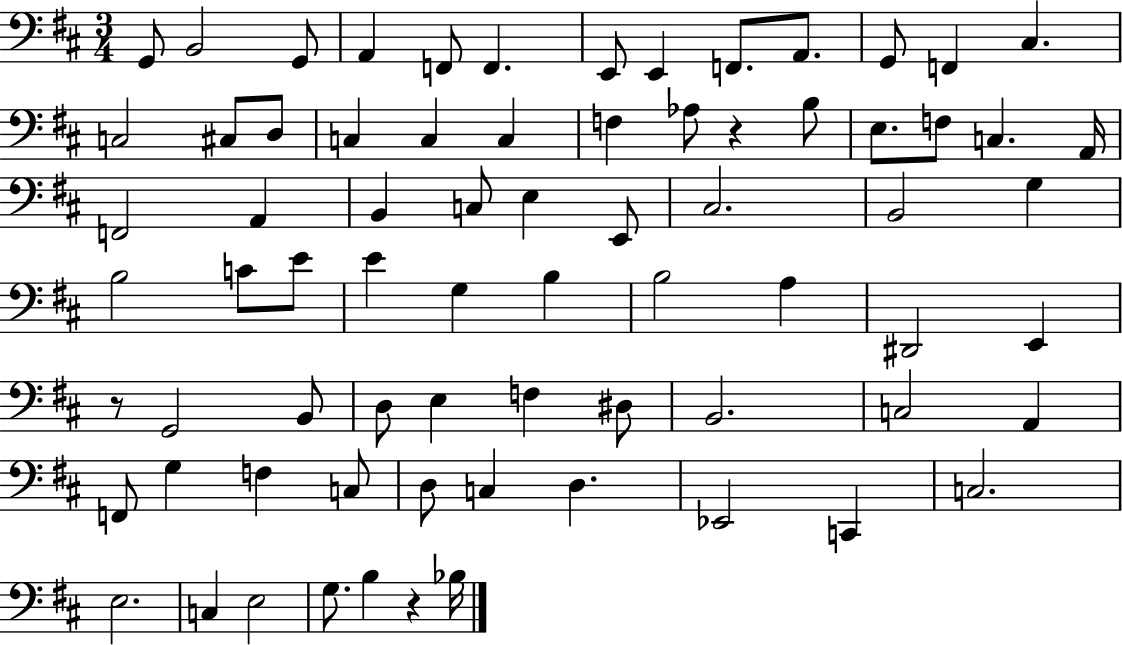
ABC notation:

X:1
T:
M:3/4
L:1/8
K:D clef=bass
G,, B,,4 G,, | A,,2 =F,, =F,,3 | E,, E,,2 =F,,3/2 A,,3/2 | G,, =F,,2 C,3 |
=C,4 ^C, D, | =C,2 =C,2 =C,2 | =F,2 _A, z2 B, | E,3/2 =F, =C,3 A,,/2 |
=F,,4 A,,2 | B,,2 =C, E,2 E,, | C,6 | B,,4 G,2 |
B,4 =C E | E2 G,2 B,2 | B,4 A,2 | ^D,,4 E,,2 |
z G,,4 B,, | D, E,2 =F,2 ^D, | B,,6 | =C,4 A,,2 |
=F,, G,2 =F,2 =C, | D, =C,2 D,3 | _E,,4 =C,,2 | =C,6 |
E,6 | =C,2 E,4 | G,3/2 B,2 z2 _B,/2 |]